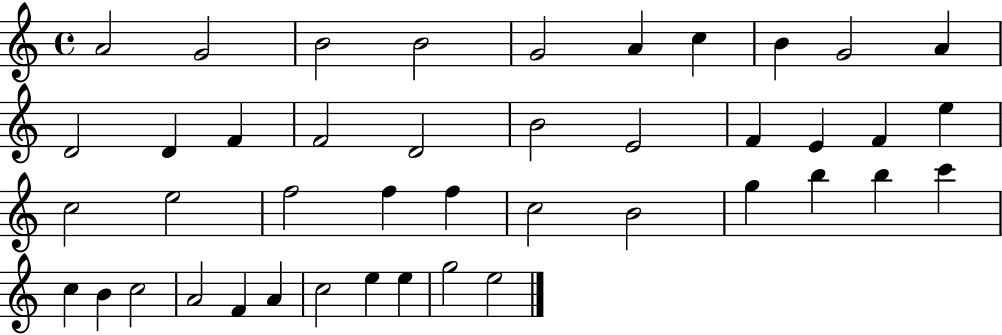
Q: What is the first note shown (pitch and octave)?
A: A4